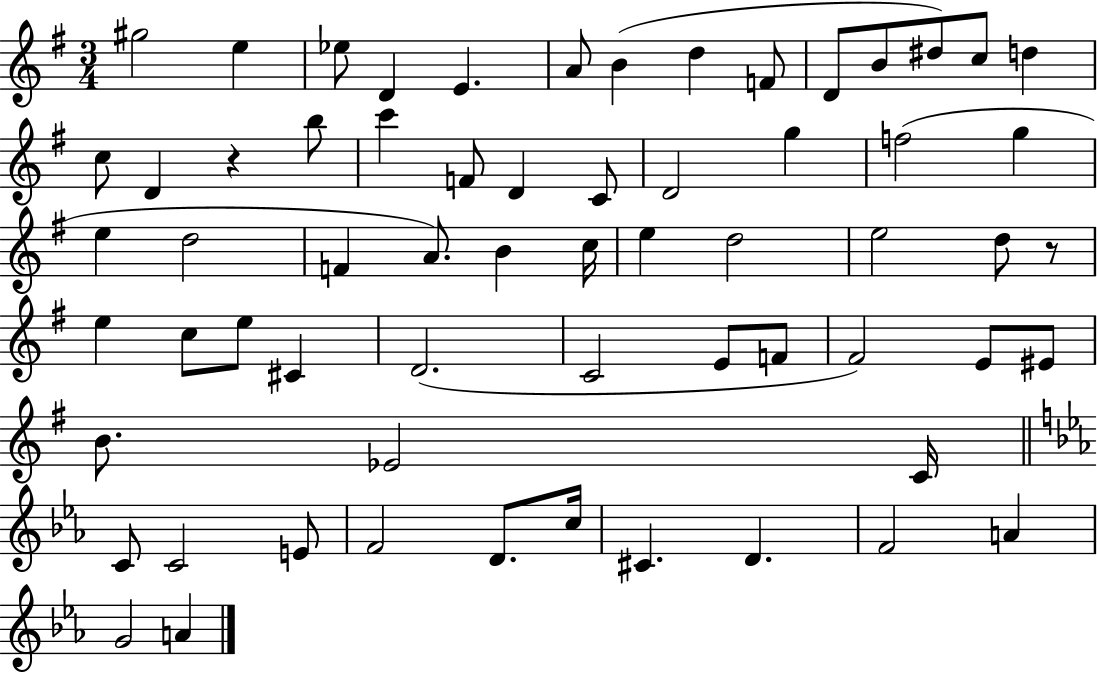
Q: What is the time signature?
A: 3/4